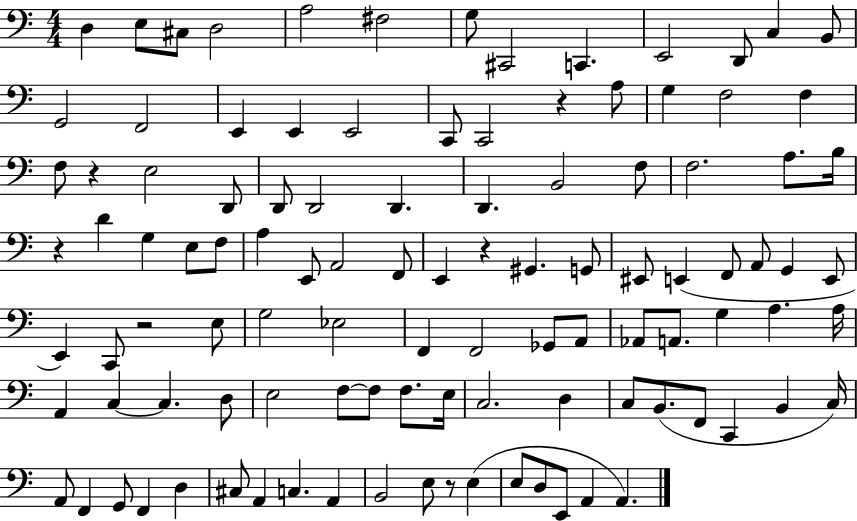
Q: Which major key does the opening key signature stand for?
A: C major